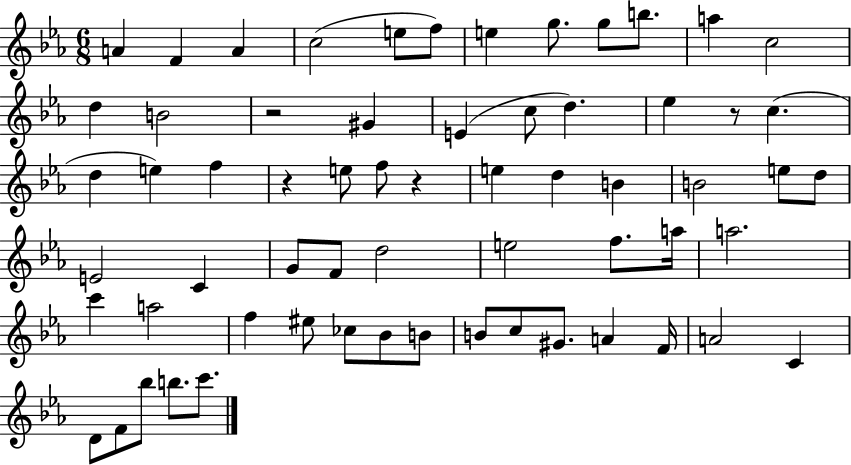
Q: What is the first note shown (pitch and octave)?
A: A4